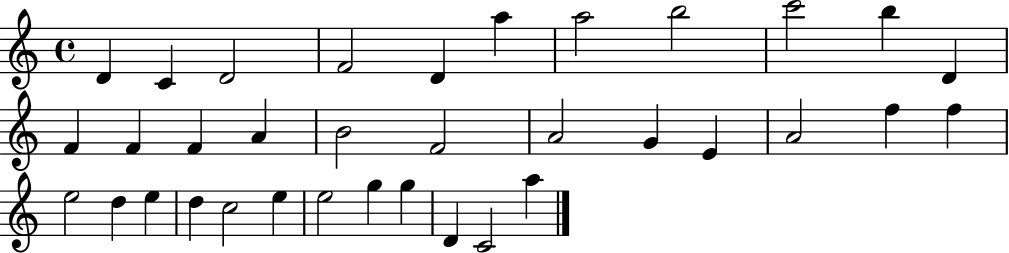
{
  \clef treble
  \time 4/4
  \defaultTimeSignature
  \key c \major
  d'4 c'4 d'2 | f'2 d'4 a''4 | a''2 b''2 | c'''2 b''4 d'4 | \break f'4 f'4 f'4 a'4 | b'2 f'2 | a'2 g'4 e'4 | a'2 f''4 f''4 | \break e''2 d''4 e''4 | d''4 c''2 e''4 | e''2 g''4 g''4 | d'4 c'2 a''4 | \break \bar "|."
}